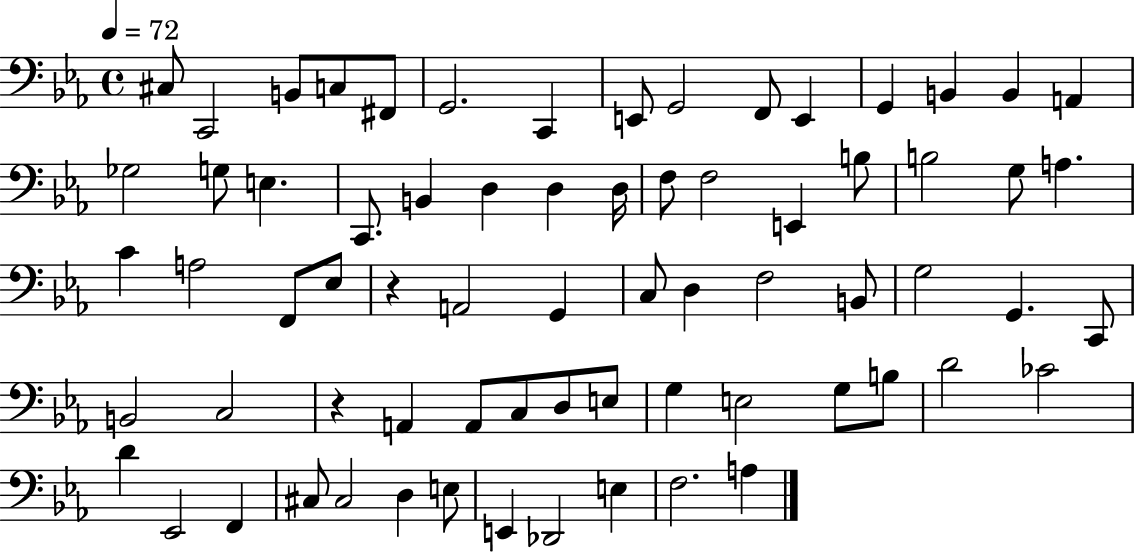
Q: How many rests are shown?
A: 2